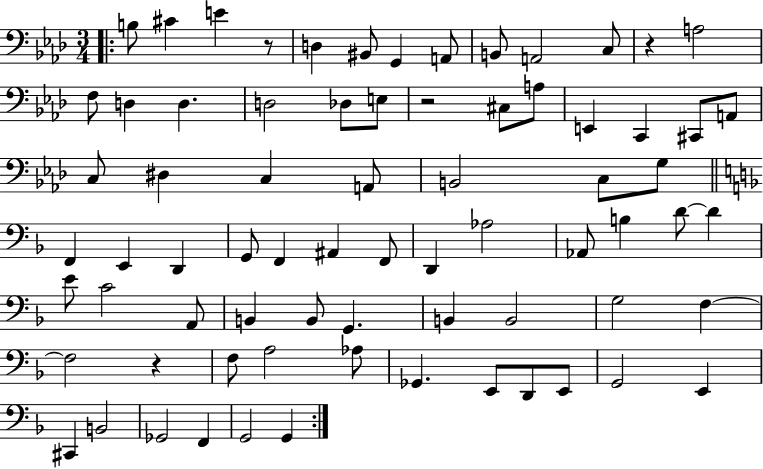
X:1
T:
M:3/4
L:1/8
K:Ab clef=bass
|: =B, ^C2 =E2 z | =D,2 ^B,, G,,2 =A,, | =B,, =A,,4 C, | z2 =A,4 |
F, =D,2 =D,3 | =D,4 _D, =E, | z4 ^C, =A, | =E,,2 C,,2 ^C,, =A,, |
C, ^D,2 C,2 =A,, | =B,,4 C, G, ||
K:F clef=bass
F,,2 E,,2 D,,2 | G,, F,,2 ^A,,2 F,, | D,,2 _A,4 | _A,, =B,2 D- D2 |
E C4 A,, | =B,,2 =B,, G,,3 | =B,,2 =B,,4 | G,4 F,2- |
F,4 z2 | F, A,4 _A, | _G,,3 E,, D,, E,, | G,,4 E,,2 |
^C,,2 =B,,4 | _G,,4 F,,2 | G,,4 G,,2 :|